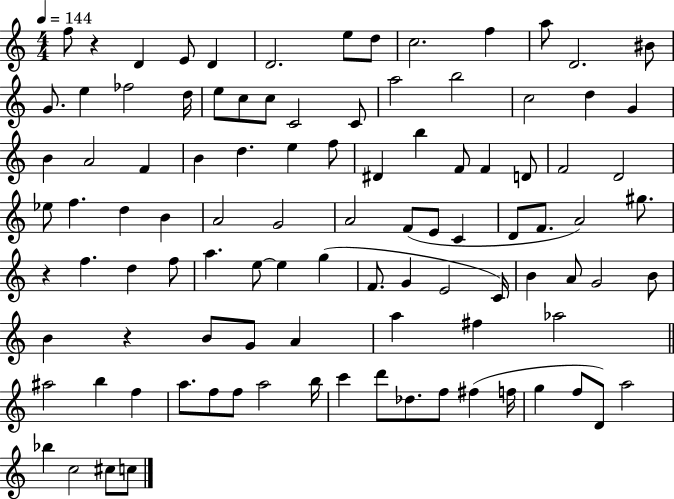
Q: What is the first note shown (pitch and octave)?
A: F5